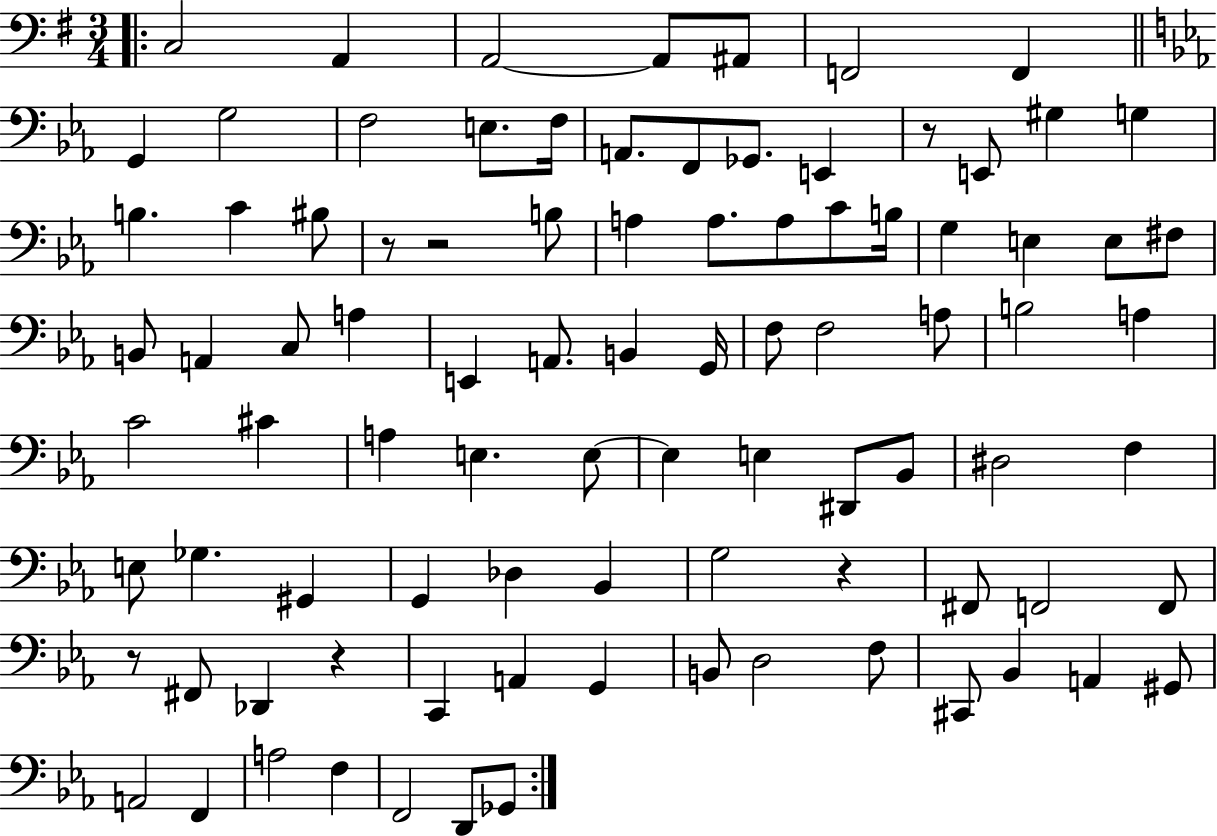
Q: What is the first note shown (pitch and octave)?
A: C3